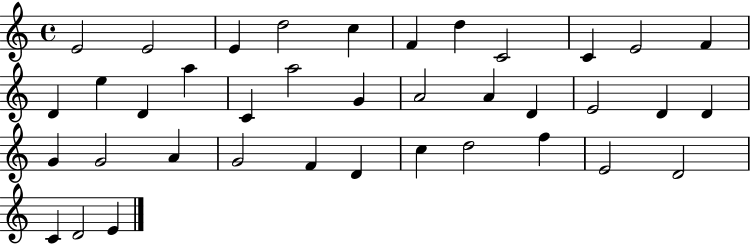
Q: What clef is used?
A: treble